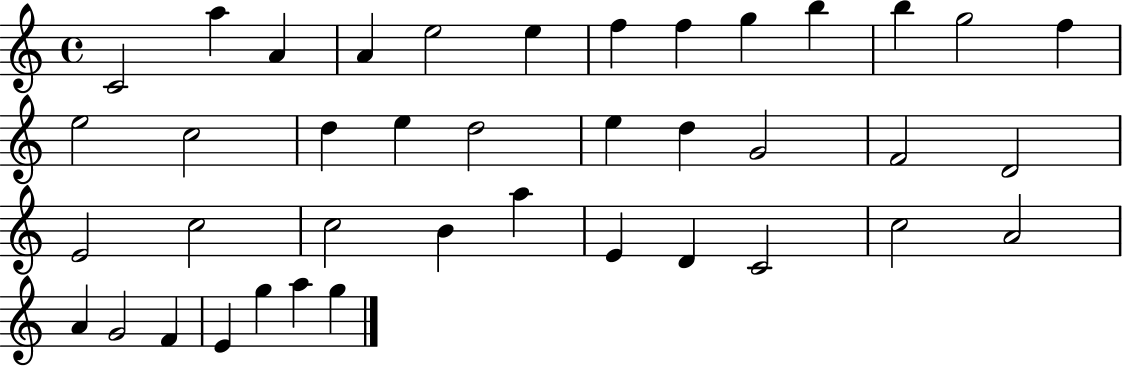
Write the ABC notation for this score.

X:1
T:
M:C
L:1/8
K:C
C4 a2 A2 | A2 e4 e2 | f2 f2 g2 b2 | b2 g4 f2 |
e4 c4 | d2 e2 d4 | e2 d2 G4 | F4 D4 |
E4 c4 | c4 B2 a2 | E2 D2 C4 | c4 A4 |
A2 G4 F2 | E2 g2 a2 g2 |]